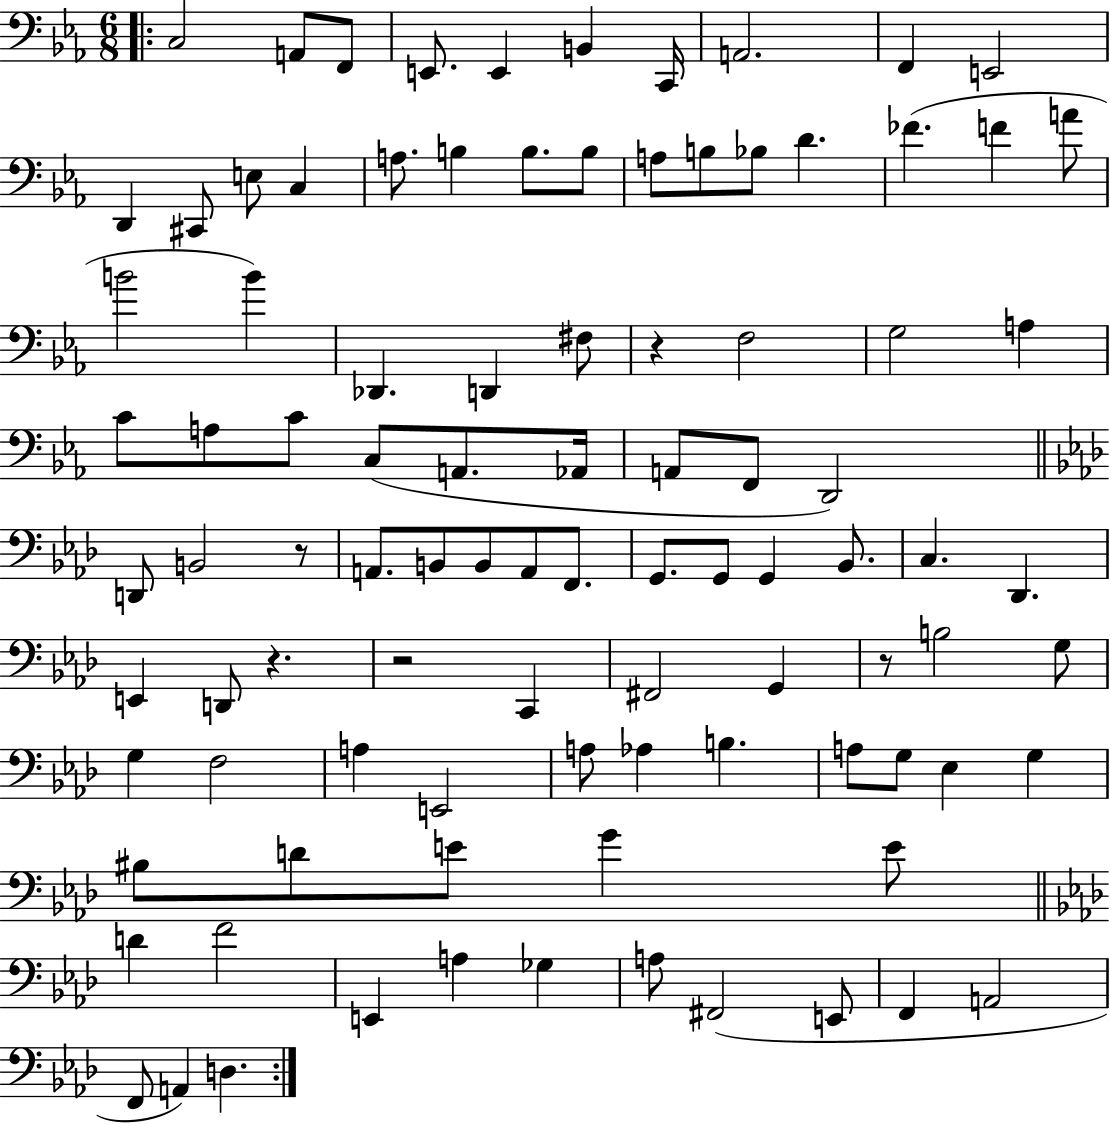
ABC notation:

X:1
T:
M:6/8
L:1/8
K:Eb clef=bass
|: C,4 =A,, F,, | =E,,3/2 =E,,2 =B,,2 C,,/2 | =A,,6 | F,,2 =E,,4 |
D,,2 ^C,, =E, =C,2 | =A,3/2 =B,2 =B,3/2 =B, | =A, =B, _B, D3 | (_F3 =F2 =A |
=B4 =B2) | _D,,3 =D,,2 ^F, | z2 F,4 | G,4 =A,2 |
C =A, C (C, =A,,3/2 _A,,/2 | =A,, F,, D,,4) ||
K:Fm clef=bass
=D,, =B,,4 z | =A,,3/2 =B,, =B,, =A,, F,,3/2 | G,,3/2 G,, G,,2 B,,3/2 | C,3 D,,3 |
=E,,2 =D,, z3 | z4 C,,2 | ^F,,4 G,,2 | z =B,4 G, |
G,2 F,4 | =A,2 =E,,4 | =A, _A,2 =B,3 | =A, G, E,2 G,2 |
^B, =D =E G2 =E ||
K:Ab clef=bass
=D2 F4 | =E,,2 =A,2 _G,2 | =A, (^F,,4 =E,, | F,,2 =A,,4 |
F,, =A,,2) =D,3 :|